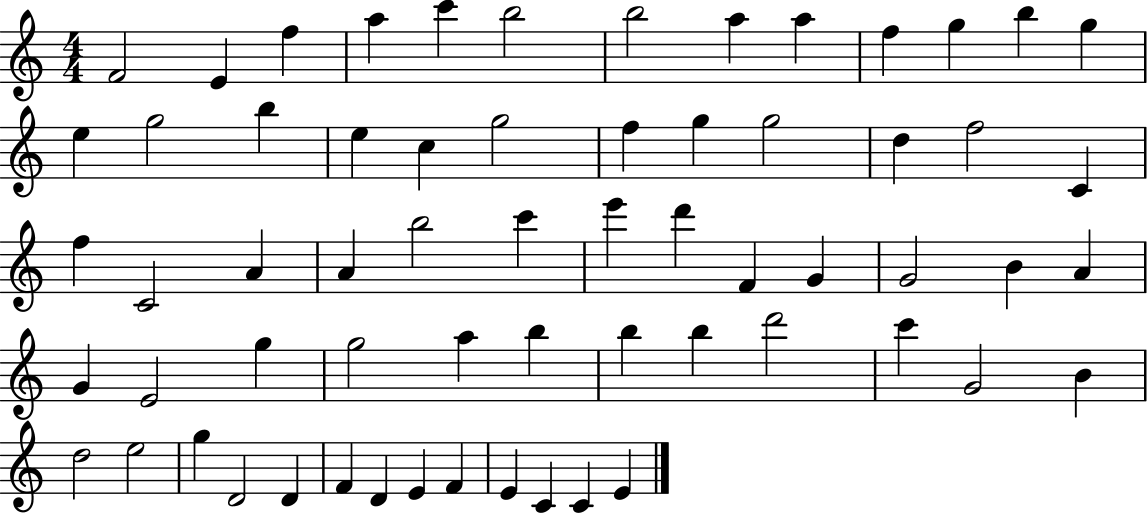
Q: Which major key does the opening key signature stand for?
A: C major